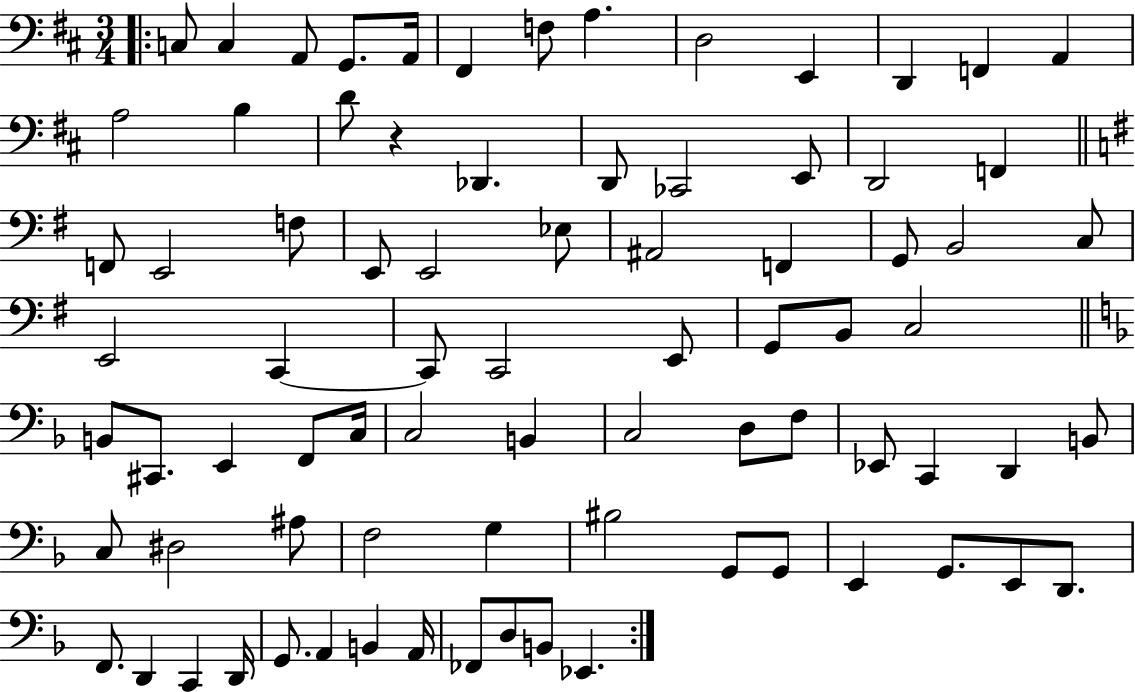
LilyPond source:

{
  \clef bass
  \numericTimeSignature
  \time 3/4
  \key d \major
  \repeat volta 2 { \bar ".|:" c8 c4 a,8 g,8. a,16 | fis,4 f8 a4. | d2 e,4 | d,4 f,4 a,4 | \break a2 b4 | d'8 r4 des,4. | d,8 ces,2 e,8 | d,2 f,4 | \break \bar "||" \break \key e \minor f,8 e,2 f8 | e,8 e,2 ees8 | ais,2 f,4 | g,8 b,2 c8 | \break e,2 c,4~ | c,8 c,2 e,8 | g,8 b,8 c2 | \bar "||" \break \key d \minor b,8 cis,8. e,4 f,8 c16 | c2 b,4 | c2 d8 f8 | ees,8 c,4 d,4 b,8 | \break c8 dis2 ais8 | f2 g4 | bis2 g,8 g,8 | e,4 g,8. e,8 d,8. | \break f,8. d,4 c,4 d,16 | g,8. a,4 b,4 a,16 | fes,8 d8 b,8 ees,4. | }
}